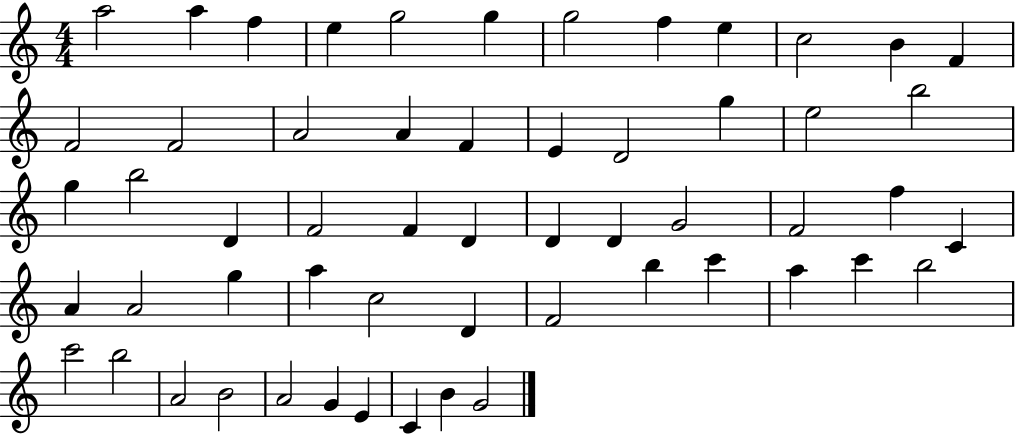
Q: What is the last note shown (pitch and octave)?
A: G4